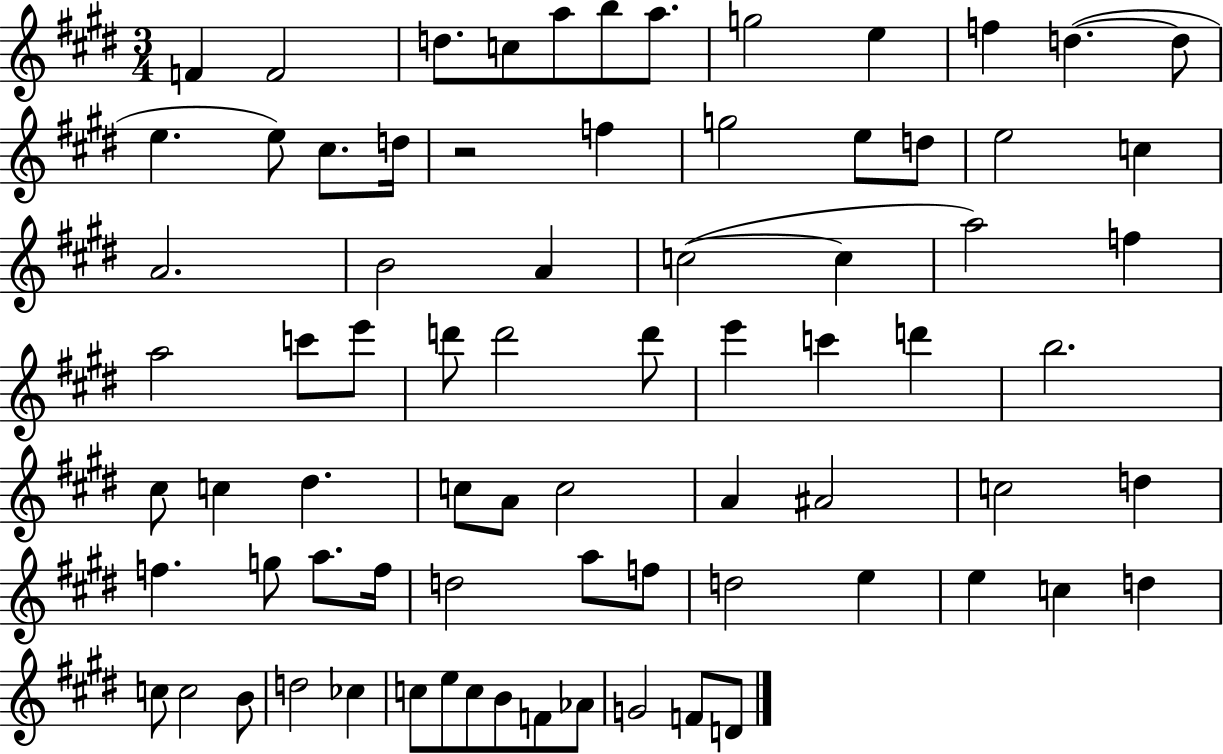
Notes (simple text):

F4/q F4/h D5/e. C5/e A5/e B5/e A5/e. G5/h E5/q F5/q D5/q. D5/e E5/q. E5/e C#5/e. D5/s R/h F5/q G5/h E5/e D5/e E5/h C5/q A4/h. B4/h A4/q C5/h C5/q A5/h F5/q A5/h C6/e E6/e D6/e D6/h D6/e E6/q C6/q D6/q B5/h. C#5/e C5/q D#5/q. C5/e A4/e C5/h A4/q A#4/h C5/h D5/q F5/q. G5/e A5/e. F5/s D5/h A5/e F5/e D5/h E5/q E5/q C5/q D5/q C5/e C5/h B4/e D5/h Cb5/q C5/e E5/e C5/e B4/e F4/e Ab4/e G4/h F4/e D4/e